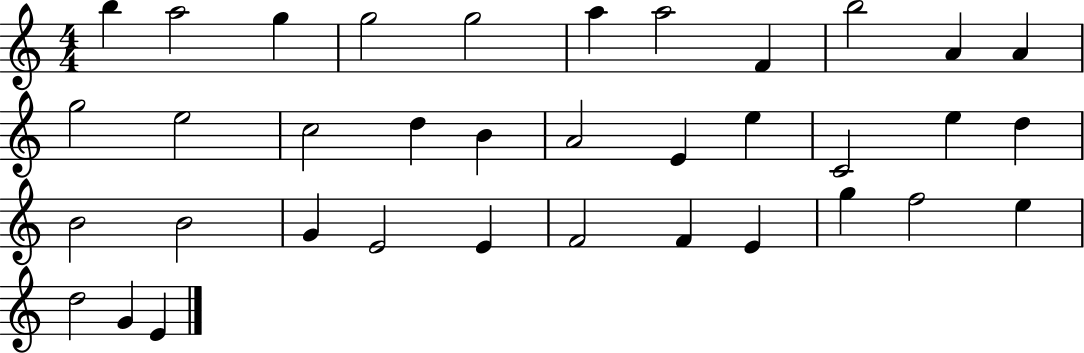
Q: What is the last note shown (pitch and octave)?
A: E4